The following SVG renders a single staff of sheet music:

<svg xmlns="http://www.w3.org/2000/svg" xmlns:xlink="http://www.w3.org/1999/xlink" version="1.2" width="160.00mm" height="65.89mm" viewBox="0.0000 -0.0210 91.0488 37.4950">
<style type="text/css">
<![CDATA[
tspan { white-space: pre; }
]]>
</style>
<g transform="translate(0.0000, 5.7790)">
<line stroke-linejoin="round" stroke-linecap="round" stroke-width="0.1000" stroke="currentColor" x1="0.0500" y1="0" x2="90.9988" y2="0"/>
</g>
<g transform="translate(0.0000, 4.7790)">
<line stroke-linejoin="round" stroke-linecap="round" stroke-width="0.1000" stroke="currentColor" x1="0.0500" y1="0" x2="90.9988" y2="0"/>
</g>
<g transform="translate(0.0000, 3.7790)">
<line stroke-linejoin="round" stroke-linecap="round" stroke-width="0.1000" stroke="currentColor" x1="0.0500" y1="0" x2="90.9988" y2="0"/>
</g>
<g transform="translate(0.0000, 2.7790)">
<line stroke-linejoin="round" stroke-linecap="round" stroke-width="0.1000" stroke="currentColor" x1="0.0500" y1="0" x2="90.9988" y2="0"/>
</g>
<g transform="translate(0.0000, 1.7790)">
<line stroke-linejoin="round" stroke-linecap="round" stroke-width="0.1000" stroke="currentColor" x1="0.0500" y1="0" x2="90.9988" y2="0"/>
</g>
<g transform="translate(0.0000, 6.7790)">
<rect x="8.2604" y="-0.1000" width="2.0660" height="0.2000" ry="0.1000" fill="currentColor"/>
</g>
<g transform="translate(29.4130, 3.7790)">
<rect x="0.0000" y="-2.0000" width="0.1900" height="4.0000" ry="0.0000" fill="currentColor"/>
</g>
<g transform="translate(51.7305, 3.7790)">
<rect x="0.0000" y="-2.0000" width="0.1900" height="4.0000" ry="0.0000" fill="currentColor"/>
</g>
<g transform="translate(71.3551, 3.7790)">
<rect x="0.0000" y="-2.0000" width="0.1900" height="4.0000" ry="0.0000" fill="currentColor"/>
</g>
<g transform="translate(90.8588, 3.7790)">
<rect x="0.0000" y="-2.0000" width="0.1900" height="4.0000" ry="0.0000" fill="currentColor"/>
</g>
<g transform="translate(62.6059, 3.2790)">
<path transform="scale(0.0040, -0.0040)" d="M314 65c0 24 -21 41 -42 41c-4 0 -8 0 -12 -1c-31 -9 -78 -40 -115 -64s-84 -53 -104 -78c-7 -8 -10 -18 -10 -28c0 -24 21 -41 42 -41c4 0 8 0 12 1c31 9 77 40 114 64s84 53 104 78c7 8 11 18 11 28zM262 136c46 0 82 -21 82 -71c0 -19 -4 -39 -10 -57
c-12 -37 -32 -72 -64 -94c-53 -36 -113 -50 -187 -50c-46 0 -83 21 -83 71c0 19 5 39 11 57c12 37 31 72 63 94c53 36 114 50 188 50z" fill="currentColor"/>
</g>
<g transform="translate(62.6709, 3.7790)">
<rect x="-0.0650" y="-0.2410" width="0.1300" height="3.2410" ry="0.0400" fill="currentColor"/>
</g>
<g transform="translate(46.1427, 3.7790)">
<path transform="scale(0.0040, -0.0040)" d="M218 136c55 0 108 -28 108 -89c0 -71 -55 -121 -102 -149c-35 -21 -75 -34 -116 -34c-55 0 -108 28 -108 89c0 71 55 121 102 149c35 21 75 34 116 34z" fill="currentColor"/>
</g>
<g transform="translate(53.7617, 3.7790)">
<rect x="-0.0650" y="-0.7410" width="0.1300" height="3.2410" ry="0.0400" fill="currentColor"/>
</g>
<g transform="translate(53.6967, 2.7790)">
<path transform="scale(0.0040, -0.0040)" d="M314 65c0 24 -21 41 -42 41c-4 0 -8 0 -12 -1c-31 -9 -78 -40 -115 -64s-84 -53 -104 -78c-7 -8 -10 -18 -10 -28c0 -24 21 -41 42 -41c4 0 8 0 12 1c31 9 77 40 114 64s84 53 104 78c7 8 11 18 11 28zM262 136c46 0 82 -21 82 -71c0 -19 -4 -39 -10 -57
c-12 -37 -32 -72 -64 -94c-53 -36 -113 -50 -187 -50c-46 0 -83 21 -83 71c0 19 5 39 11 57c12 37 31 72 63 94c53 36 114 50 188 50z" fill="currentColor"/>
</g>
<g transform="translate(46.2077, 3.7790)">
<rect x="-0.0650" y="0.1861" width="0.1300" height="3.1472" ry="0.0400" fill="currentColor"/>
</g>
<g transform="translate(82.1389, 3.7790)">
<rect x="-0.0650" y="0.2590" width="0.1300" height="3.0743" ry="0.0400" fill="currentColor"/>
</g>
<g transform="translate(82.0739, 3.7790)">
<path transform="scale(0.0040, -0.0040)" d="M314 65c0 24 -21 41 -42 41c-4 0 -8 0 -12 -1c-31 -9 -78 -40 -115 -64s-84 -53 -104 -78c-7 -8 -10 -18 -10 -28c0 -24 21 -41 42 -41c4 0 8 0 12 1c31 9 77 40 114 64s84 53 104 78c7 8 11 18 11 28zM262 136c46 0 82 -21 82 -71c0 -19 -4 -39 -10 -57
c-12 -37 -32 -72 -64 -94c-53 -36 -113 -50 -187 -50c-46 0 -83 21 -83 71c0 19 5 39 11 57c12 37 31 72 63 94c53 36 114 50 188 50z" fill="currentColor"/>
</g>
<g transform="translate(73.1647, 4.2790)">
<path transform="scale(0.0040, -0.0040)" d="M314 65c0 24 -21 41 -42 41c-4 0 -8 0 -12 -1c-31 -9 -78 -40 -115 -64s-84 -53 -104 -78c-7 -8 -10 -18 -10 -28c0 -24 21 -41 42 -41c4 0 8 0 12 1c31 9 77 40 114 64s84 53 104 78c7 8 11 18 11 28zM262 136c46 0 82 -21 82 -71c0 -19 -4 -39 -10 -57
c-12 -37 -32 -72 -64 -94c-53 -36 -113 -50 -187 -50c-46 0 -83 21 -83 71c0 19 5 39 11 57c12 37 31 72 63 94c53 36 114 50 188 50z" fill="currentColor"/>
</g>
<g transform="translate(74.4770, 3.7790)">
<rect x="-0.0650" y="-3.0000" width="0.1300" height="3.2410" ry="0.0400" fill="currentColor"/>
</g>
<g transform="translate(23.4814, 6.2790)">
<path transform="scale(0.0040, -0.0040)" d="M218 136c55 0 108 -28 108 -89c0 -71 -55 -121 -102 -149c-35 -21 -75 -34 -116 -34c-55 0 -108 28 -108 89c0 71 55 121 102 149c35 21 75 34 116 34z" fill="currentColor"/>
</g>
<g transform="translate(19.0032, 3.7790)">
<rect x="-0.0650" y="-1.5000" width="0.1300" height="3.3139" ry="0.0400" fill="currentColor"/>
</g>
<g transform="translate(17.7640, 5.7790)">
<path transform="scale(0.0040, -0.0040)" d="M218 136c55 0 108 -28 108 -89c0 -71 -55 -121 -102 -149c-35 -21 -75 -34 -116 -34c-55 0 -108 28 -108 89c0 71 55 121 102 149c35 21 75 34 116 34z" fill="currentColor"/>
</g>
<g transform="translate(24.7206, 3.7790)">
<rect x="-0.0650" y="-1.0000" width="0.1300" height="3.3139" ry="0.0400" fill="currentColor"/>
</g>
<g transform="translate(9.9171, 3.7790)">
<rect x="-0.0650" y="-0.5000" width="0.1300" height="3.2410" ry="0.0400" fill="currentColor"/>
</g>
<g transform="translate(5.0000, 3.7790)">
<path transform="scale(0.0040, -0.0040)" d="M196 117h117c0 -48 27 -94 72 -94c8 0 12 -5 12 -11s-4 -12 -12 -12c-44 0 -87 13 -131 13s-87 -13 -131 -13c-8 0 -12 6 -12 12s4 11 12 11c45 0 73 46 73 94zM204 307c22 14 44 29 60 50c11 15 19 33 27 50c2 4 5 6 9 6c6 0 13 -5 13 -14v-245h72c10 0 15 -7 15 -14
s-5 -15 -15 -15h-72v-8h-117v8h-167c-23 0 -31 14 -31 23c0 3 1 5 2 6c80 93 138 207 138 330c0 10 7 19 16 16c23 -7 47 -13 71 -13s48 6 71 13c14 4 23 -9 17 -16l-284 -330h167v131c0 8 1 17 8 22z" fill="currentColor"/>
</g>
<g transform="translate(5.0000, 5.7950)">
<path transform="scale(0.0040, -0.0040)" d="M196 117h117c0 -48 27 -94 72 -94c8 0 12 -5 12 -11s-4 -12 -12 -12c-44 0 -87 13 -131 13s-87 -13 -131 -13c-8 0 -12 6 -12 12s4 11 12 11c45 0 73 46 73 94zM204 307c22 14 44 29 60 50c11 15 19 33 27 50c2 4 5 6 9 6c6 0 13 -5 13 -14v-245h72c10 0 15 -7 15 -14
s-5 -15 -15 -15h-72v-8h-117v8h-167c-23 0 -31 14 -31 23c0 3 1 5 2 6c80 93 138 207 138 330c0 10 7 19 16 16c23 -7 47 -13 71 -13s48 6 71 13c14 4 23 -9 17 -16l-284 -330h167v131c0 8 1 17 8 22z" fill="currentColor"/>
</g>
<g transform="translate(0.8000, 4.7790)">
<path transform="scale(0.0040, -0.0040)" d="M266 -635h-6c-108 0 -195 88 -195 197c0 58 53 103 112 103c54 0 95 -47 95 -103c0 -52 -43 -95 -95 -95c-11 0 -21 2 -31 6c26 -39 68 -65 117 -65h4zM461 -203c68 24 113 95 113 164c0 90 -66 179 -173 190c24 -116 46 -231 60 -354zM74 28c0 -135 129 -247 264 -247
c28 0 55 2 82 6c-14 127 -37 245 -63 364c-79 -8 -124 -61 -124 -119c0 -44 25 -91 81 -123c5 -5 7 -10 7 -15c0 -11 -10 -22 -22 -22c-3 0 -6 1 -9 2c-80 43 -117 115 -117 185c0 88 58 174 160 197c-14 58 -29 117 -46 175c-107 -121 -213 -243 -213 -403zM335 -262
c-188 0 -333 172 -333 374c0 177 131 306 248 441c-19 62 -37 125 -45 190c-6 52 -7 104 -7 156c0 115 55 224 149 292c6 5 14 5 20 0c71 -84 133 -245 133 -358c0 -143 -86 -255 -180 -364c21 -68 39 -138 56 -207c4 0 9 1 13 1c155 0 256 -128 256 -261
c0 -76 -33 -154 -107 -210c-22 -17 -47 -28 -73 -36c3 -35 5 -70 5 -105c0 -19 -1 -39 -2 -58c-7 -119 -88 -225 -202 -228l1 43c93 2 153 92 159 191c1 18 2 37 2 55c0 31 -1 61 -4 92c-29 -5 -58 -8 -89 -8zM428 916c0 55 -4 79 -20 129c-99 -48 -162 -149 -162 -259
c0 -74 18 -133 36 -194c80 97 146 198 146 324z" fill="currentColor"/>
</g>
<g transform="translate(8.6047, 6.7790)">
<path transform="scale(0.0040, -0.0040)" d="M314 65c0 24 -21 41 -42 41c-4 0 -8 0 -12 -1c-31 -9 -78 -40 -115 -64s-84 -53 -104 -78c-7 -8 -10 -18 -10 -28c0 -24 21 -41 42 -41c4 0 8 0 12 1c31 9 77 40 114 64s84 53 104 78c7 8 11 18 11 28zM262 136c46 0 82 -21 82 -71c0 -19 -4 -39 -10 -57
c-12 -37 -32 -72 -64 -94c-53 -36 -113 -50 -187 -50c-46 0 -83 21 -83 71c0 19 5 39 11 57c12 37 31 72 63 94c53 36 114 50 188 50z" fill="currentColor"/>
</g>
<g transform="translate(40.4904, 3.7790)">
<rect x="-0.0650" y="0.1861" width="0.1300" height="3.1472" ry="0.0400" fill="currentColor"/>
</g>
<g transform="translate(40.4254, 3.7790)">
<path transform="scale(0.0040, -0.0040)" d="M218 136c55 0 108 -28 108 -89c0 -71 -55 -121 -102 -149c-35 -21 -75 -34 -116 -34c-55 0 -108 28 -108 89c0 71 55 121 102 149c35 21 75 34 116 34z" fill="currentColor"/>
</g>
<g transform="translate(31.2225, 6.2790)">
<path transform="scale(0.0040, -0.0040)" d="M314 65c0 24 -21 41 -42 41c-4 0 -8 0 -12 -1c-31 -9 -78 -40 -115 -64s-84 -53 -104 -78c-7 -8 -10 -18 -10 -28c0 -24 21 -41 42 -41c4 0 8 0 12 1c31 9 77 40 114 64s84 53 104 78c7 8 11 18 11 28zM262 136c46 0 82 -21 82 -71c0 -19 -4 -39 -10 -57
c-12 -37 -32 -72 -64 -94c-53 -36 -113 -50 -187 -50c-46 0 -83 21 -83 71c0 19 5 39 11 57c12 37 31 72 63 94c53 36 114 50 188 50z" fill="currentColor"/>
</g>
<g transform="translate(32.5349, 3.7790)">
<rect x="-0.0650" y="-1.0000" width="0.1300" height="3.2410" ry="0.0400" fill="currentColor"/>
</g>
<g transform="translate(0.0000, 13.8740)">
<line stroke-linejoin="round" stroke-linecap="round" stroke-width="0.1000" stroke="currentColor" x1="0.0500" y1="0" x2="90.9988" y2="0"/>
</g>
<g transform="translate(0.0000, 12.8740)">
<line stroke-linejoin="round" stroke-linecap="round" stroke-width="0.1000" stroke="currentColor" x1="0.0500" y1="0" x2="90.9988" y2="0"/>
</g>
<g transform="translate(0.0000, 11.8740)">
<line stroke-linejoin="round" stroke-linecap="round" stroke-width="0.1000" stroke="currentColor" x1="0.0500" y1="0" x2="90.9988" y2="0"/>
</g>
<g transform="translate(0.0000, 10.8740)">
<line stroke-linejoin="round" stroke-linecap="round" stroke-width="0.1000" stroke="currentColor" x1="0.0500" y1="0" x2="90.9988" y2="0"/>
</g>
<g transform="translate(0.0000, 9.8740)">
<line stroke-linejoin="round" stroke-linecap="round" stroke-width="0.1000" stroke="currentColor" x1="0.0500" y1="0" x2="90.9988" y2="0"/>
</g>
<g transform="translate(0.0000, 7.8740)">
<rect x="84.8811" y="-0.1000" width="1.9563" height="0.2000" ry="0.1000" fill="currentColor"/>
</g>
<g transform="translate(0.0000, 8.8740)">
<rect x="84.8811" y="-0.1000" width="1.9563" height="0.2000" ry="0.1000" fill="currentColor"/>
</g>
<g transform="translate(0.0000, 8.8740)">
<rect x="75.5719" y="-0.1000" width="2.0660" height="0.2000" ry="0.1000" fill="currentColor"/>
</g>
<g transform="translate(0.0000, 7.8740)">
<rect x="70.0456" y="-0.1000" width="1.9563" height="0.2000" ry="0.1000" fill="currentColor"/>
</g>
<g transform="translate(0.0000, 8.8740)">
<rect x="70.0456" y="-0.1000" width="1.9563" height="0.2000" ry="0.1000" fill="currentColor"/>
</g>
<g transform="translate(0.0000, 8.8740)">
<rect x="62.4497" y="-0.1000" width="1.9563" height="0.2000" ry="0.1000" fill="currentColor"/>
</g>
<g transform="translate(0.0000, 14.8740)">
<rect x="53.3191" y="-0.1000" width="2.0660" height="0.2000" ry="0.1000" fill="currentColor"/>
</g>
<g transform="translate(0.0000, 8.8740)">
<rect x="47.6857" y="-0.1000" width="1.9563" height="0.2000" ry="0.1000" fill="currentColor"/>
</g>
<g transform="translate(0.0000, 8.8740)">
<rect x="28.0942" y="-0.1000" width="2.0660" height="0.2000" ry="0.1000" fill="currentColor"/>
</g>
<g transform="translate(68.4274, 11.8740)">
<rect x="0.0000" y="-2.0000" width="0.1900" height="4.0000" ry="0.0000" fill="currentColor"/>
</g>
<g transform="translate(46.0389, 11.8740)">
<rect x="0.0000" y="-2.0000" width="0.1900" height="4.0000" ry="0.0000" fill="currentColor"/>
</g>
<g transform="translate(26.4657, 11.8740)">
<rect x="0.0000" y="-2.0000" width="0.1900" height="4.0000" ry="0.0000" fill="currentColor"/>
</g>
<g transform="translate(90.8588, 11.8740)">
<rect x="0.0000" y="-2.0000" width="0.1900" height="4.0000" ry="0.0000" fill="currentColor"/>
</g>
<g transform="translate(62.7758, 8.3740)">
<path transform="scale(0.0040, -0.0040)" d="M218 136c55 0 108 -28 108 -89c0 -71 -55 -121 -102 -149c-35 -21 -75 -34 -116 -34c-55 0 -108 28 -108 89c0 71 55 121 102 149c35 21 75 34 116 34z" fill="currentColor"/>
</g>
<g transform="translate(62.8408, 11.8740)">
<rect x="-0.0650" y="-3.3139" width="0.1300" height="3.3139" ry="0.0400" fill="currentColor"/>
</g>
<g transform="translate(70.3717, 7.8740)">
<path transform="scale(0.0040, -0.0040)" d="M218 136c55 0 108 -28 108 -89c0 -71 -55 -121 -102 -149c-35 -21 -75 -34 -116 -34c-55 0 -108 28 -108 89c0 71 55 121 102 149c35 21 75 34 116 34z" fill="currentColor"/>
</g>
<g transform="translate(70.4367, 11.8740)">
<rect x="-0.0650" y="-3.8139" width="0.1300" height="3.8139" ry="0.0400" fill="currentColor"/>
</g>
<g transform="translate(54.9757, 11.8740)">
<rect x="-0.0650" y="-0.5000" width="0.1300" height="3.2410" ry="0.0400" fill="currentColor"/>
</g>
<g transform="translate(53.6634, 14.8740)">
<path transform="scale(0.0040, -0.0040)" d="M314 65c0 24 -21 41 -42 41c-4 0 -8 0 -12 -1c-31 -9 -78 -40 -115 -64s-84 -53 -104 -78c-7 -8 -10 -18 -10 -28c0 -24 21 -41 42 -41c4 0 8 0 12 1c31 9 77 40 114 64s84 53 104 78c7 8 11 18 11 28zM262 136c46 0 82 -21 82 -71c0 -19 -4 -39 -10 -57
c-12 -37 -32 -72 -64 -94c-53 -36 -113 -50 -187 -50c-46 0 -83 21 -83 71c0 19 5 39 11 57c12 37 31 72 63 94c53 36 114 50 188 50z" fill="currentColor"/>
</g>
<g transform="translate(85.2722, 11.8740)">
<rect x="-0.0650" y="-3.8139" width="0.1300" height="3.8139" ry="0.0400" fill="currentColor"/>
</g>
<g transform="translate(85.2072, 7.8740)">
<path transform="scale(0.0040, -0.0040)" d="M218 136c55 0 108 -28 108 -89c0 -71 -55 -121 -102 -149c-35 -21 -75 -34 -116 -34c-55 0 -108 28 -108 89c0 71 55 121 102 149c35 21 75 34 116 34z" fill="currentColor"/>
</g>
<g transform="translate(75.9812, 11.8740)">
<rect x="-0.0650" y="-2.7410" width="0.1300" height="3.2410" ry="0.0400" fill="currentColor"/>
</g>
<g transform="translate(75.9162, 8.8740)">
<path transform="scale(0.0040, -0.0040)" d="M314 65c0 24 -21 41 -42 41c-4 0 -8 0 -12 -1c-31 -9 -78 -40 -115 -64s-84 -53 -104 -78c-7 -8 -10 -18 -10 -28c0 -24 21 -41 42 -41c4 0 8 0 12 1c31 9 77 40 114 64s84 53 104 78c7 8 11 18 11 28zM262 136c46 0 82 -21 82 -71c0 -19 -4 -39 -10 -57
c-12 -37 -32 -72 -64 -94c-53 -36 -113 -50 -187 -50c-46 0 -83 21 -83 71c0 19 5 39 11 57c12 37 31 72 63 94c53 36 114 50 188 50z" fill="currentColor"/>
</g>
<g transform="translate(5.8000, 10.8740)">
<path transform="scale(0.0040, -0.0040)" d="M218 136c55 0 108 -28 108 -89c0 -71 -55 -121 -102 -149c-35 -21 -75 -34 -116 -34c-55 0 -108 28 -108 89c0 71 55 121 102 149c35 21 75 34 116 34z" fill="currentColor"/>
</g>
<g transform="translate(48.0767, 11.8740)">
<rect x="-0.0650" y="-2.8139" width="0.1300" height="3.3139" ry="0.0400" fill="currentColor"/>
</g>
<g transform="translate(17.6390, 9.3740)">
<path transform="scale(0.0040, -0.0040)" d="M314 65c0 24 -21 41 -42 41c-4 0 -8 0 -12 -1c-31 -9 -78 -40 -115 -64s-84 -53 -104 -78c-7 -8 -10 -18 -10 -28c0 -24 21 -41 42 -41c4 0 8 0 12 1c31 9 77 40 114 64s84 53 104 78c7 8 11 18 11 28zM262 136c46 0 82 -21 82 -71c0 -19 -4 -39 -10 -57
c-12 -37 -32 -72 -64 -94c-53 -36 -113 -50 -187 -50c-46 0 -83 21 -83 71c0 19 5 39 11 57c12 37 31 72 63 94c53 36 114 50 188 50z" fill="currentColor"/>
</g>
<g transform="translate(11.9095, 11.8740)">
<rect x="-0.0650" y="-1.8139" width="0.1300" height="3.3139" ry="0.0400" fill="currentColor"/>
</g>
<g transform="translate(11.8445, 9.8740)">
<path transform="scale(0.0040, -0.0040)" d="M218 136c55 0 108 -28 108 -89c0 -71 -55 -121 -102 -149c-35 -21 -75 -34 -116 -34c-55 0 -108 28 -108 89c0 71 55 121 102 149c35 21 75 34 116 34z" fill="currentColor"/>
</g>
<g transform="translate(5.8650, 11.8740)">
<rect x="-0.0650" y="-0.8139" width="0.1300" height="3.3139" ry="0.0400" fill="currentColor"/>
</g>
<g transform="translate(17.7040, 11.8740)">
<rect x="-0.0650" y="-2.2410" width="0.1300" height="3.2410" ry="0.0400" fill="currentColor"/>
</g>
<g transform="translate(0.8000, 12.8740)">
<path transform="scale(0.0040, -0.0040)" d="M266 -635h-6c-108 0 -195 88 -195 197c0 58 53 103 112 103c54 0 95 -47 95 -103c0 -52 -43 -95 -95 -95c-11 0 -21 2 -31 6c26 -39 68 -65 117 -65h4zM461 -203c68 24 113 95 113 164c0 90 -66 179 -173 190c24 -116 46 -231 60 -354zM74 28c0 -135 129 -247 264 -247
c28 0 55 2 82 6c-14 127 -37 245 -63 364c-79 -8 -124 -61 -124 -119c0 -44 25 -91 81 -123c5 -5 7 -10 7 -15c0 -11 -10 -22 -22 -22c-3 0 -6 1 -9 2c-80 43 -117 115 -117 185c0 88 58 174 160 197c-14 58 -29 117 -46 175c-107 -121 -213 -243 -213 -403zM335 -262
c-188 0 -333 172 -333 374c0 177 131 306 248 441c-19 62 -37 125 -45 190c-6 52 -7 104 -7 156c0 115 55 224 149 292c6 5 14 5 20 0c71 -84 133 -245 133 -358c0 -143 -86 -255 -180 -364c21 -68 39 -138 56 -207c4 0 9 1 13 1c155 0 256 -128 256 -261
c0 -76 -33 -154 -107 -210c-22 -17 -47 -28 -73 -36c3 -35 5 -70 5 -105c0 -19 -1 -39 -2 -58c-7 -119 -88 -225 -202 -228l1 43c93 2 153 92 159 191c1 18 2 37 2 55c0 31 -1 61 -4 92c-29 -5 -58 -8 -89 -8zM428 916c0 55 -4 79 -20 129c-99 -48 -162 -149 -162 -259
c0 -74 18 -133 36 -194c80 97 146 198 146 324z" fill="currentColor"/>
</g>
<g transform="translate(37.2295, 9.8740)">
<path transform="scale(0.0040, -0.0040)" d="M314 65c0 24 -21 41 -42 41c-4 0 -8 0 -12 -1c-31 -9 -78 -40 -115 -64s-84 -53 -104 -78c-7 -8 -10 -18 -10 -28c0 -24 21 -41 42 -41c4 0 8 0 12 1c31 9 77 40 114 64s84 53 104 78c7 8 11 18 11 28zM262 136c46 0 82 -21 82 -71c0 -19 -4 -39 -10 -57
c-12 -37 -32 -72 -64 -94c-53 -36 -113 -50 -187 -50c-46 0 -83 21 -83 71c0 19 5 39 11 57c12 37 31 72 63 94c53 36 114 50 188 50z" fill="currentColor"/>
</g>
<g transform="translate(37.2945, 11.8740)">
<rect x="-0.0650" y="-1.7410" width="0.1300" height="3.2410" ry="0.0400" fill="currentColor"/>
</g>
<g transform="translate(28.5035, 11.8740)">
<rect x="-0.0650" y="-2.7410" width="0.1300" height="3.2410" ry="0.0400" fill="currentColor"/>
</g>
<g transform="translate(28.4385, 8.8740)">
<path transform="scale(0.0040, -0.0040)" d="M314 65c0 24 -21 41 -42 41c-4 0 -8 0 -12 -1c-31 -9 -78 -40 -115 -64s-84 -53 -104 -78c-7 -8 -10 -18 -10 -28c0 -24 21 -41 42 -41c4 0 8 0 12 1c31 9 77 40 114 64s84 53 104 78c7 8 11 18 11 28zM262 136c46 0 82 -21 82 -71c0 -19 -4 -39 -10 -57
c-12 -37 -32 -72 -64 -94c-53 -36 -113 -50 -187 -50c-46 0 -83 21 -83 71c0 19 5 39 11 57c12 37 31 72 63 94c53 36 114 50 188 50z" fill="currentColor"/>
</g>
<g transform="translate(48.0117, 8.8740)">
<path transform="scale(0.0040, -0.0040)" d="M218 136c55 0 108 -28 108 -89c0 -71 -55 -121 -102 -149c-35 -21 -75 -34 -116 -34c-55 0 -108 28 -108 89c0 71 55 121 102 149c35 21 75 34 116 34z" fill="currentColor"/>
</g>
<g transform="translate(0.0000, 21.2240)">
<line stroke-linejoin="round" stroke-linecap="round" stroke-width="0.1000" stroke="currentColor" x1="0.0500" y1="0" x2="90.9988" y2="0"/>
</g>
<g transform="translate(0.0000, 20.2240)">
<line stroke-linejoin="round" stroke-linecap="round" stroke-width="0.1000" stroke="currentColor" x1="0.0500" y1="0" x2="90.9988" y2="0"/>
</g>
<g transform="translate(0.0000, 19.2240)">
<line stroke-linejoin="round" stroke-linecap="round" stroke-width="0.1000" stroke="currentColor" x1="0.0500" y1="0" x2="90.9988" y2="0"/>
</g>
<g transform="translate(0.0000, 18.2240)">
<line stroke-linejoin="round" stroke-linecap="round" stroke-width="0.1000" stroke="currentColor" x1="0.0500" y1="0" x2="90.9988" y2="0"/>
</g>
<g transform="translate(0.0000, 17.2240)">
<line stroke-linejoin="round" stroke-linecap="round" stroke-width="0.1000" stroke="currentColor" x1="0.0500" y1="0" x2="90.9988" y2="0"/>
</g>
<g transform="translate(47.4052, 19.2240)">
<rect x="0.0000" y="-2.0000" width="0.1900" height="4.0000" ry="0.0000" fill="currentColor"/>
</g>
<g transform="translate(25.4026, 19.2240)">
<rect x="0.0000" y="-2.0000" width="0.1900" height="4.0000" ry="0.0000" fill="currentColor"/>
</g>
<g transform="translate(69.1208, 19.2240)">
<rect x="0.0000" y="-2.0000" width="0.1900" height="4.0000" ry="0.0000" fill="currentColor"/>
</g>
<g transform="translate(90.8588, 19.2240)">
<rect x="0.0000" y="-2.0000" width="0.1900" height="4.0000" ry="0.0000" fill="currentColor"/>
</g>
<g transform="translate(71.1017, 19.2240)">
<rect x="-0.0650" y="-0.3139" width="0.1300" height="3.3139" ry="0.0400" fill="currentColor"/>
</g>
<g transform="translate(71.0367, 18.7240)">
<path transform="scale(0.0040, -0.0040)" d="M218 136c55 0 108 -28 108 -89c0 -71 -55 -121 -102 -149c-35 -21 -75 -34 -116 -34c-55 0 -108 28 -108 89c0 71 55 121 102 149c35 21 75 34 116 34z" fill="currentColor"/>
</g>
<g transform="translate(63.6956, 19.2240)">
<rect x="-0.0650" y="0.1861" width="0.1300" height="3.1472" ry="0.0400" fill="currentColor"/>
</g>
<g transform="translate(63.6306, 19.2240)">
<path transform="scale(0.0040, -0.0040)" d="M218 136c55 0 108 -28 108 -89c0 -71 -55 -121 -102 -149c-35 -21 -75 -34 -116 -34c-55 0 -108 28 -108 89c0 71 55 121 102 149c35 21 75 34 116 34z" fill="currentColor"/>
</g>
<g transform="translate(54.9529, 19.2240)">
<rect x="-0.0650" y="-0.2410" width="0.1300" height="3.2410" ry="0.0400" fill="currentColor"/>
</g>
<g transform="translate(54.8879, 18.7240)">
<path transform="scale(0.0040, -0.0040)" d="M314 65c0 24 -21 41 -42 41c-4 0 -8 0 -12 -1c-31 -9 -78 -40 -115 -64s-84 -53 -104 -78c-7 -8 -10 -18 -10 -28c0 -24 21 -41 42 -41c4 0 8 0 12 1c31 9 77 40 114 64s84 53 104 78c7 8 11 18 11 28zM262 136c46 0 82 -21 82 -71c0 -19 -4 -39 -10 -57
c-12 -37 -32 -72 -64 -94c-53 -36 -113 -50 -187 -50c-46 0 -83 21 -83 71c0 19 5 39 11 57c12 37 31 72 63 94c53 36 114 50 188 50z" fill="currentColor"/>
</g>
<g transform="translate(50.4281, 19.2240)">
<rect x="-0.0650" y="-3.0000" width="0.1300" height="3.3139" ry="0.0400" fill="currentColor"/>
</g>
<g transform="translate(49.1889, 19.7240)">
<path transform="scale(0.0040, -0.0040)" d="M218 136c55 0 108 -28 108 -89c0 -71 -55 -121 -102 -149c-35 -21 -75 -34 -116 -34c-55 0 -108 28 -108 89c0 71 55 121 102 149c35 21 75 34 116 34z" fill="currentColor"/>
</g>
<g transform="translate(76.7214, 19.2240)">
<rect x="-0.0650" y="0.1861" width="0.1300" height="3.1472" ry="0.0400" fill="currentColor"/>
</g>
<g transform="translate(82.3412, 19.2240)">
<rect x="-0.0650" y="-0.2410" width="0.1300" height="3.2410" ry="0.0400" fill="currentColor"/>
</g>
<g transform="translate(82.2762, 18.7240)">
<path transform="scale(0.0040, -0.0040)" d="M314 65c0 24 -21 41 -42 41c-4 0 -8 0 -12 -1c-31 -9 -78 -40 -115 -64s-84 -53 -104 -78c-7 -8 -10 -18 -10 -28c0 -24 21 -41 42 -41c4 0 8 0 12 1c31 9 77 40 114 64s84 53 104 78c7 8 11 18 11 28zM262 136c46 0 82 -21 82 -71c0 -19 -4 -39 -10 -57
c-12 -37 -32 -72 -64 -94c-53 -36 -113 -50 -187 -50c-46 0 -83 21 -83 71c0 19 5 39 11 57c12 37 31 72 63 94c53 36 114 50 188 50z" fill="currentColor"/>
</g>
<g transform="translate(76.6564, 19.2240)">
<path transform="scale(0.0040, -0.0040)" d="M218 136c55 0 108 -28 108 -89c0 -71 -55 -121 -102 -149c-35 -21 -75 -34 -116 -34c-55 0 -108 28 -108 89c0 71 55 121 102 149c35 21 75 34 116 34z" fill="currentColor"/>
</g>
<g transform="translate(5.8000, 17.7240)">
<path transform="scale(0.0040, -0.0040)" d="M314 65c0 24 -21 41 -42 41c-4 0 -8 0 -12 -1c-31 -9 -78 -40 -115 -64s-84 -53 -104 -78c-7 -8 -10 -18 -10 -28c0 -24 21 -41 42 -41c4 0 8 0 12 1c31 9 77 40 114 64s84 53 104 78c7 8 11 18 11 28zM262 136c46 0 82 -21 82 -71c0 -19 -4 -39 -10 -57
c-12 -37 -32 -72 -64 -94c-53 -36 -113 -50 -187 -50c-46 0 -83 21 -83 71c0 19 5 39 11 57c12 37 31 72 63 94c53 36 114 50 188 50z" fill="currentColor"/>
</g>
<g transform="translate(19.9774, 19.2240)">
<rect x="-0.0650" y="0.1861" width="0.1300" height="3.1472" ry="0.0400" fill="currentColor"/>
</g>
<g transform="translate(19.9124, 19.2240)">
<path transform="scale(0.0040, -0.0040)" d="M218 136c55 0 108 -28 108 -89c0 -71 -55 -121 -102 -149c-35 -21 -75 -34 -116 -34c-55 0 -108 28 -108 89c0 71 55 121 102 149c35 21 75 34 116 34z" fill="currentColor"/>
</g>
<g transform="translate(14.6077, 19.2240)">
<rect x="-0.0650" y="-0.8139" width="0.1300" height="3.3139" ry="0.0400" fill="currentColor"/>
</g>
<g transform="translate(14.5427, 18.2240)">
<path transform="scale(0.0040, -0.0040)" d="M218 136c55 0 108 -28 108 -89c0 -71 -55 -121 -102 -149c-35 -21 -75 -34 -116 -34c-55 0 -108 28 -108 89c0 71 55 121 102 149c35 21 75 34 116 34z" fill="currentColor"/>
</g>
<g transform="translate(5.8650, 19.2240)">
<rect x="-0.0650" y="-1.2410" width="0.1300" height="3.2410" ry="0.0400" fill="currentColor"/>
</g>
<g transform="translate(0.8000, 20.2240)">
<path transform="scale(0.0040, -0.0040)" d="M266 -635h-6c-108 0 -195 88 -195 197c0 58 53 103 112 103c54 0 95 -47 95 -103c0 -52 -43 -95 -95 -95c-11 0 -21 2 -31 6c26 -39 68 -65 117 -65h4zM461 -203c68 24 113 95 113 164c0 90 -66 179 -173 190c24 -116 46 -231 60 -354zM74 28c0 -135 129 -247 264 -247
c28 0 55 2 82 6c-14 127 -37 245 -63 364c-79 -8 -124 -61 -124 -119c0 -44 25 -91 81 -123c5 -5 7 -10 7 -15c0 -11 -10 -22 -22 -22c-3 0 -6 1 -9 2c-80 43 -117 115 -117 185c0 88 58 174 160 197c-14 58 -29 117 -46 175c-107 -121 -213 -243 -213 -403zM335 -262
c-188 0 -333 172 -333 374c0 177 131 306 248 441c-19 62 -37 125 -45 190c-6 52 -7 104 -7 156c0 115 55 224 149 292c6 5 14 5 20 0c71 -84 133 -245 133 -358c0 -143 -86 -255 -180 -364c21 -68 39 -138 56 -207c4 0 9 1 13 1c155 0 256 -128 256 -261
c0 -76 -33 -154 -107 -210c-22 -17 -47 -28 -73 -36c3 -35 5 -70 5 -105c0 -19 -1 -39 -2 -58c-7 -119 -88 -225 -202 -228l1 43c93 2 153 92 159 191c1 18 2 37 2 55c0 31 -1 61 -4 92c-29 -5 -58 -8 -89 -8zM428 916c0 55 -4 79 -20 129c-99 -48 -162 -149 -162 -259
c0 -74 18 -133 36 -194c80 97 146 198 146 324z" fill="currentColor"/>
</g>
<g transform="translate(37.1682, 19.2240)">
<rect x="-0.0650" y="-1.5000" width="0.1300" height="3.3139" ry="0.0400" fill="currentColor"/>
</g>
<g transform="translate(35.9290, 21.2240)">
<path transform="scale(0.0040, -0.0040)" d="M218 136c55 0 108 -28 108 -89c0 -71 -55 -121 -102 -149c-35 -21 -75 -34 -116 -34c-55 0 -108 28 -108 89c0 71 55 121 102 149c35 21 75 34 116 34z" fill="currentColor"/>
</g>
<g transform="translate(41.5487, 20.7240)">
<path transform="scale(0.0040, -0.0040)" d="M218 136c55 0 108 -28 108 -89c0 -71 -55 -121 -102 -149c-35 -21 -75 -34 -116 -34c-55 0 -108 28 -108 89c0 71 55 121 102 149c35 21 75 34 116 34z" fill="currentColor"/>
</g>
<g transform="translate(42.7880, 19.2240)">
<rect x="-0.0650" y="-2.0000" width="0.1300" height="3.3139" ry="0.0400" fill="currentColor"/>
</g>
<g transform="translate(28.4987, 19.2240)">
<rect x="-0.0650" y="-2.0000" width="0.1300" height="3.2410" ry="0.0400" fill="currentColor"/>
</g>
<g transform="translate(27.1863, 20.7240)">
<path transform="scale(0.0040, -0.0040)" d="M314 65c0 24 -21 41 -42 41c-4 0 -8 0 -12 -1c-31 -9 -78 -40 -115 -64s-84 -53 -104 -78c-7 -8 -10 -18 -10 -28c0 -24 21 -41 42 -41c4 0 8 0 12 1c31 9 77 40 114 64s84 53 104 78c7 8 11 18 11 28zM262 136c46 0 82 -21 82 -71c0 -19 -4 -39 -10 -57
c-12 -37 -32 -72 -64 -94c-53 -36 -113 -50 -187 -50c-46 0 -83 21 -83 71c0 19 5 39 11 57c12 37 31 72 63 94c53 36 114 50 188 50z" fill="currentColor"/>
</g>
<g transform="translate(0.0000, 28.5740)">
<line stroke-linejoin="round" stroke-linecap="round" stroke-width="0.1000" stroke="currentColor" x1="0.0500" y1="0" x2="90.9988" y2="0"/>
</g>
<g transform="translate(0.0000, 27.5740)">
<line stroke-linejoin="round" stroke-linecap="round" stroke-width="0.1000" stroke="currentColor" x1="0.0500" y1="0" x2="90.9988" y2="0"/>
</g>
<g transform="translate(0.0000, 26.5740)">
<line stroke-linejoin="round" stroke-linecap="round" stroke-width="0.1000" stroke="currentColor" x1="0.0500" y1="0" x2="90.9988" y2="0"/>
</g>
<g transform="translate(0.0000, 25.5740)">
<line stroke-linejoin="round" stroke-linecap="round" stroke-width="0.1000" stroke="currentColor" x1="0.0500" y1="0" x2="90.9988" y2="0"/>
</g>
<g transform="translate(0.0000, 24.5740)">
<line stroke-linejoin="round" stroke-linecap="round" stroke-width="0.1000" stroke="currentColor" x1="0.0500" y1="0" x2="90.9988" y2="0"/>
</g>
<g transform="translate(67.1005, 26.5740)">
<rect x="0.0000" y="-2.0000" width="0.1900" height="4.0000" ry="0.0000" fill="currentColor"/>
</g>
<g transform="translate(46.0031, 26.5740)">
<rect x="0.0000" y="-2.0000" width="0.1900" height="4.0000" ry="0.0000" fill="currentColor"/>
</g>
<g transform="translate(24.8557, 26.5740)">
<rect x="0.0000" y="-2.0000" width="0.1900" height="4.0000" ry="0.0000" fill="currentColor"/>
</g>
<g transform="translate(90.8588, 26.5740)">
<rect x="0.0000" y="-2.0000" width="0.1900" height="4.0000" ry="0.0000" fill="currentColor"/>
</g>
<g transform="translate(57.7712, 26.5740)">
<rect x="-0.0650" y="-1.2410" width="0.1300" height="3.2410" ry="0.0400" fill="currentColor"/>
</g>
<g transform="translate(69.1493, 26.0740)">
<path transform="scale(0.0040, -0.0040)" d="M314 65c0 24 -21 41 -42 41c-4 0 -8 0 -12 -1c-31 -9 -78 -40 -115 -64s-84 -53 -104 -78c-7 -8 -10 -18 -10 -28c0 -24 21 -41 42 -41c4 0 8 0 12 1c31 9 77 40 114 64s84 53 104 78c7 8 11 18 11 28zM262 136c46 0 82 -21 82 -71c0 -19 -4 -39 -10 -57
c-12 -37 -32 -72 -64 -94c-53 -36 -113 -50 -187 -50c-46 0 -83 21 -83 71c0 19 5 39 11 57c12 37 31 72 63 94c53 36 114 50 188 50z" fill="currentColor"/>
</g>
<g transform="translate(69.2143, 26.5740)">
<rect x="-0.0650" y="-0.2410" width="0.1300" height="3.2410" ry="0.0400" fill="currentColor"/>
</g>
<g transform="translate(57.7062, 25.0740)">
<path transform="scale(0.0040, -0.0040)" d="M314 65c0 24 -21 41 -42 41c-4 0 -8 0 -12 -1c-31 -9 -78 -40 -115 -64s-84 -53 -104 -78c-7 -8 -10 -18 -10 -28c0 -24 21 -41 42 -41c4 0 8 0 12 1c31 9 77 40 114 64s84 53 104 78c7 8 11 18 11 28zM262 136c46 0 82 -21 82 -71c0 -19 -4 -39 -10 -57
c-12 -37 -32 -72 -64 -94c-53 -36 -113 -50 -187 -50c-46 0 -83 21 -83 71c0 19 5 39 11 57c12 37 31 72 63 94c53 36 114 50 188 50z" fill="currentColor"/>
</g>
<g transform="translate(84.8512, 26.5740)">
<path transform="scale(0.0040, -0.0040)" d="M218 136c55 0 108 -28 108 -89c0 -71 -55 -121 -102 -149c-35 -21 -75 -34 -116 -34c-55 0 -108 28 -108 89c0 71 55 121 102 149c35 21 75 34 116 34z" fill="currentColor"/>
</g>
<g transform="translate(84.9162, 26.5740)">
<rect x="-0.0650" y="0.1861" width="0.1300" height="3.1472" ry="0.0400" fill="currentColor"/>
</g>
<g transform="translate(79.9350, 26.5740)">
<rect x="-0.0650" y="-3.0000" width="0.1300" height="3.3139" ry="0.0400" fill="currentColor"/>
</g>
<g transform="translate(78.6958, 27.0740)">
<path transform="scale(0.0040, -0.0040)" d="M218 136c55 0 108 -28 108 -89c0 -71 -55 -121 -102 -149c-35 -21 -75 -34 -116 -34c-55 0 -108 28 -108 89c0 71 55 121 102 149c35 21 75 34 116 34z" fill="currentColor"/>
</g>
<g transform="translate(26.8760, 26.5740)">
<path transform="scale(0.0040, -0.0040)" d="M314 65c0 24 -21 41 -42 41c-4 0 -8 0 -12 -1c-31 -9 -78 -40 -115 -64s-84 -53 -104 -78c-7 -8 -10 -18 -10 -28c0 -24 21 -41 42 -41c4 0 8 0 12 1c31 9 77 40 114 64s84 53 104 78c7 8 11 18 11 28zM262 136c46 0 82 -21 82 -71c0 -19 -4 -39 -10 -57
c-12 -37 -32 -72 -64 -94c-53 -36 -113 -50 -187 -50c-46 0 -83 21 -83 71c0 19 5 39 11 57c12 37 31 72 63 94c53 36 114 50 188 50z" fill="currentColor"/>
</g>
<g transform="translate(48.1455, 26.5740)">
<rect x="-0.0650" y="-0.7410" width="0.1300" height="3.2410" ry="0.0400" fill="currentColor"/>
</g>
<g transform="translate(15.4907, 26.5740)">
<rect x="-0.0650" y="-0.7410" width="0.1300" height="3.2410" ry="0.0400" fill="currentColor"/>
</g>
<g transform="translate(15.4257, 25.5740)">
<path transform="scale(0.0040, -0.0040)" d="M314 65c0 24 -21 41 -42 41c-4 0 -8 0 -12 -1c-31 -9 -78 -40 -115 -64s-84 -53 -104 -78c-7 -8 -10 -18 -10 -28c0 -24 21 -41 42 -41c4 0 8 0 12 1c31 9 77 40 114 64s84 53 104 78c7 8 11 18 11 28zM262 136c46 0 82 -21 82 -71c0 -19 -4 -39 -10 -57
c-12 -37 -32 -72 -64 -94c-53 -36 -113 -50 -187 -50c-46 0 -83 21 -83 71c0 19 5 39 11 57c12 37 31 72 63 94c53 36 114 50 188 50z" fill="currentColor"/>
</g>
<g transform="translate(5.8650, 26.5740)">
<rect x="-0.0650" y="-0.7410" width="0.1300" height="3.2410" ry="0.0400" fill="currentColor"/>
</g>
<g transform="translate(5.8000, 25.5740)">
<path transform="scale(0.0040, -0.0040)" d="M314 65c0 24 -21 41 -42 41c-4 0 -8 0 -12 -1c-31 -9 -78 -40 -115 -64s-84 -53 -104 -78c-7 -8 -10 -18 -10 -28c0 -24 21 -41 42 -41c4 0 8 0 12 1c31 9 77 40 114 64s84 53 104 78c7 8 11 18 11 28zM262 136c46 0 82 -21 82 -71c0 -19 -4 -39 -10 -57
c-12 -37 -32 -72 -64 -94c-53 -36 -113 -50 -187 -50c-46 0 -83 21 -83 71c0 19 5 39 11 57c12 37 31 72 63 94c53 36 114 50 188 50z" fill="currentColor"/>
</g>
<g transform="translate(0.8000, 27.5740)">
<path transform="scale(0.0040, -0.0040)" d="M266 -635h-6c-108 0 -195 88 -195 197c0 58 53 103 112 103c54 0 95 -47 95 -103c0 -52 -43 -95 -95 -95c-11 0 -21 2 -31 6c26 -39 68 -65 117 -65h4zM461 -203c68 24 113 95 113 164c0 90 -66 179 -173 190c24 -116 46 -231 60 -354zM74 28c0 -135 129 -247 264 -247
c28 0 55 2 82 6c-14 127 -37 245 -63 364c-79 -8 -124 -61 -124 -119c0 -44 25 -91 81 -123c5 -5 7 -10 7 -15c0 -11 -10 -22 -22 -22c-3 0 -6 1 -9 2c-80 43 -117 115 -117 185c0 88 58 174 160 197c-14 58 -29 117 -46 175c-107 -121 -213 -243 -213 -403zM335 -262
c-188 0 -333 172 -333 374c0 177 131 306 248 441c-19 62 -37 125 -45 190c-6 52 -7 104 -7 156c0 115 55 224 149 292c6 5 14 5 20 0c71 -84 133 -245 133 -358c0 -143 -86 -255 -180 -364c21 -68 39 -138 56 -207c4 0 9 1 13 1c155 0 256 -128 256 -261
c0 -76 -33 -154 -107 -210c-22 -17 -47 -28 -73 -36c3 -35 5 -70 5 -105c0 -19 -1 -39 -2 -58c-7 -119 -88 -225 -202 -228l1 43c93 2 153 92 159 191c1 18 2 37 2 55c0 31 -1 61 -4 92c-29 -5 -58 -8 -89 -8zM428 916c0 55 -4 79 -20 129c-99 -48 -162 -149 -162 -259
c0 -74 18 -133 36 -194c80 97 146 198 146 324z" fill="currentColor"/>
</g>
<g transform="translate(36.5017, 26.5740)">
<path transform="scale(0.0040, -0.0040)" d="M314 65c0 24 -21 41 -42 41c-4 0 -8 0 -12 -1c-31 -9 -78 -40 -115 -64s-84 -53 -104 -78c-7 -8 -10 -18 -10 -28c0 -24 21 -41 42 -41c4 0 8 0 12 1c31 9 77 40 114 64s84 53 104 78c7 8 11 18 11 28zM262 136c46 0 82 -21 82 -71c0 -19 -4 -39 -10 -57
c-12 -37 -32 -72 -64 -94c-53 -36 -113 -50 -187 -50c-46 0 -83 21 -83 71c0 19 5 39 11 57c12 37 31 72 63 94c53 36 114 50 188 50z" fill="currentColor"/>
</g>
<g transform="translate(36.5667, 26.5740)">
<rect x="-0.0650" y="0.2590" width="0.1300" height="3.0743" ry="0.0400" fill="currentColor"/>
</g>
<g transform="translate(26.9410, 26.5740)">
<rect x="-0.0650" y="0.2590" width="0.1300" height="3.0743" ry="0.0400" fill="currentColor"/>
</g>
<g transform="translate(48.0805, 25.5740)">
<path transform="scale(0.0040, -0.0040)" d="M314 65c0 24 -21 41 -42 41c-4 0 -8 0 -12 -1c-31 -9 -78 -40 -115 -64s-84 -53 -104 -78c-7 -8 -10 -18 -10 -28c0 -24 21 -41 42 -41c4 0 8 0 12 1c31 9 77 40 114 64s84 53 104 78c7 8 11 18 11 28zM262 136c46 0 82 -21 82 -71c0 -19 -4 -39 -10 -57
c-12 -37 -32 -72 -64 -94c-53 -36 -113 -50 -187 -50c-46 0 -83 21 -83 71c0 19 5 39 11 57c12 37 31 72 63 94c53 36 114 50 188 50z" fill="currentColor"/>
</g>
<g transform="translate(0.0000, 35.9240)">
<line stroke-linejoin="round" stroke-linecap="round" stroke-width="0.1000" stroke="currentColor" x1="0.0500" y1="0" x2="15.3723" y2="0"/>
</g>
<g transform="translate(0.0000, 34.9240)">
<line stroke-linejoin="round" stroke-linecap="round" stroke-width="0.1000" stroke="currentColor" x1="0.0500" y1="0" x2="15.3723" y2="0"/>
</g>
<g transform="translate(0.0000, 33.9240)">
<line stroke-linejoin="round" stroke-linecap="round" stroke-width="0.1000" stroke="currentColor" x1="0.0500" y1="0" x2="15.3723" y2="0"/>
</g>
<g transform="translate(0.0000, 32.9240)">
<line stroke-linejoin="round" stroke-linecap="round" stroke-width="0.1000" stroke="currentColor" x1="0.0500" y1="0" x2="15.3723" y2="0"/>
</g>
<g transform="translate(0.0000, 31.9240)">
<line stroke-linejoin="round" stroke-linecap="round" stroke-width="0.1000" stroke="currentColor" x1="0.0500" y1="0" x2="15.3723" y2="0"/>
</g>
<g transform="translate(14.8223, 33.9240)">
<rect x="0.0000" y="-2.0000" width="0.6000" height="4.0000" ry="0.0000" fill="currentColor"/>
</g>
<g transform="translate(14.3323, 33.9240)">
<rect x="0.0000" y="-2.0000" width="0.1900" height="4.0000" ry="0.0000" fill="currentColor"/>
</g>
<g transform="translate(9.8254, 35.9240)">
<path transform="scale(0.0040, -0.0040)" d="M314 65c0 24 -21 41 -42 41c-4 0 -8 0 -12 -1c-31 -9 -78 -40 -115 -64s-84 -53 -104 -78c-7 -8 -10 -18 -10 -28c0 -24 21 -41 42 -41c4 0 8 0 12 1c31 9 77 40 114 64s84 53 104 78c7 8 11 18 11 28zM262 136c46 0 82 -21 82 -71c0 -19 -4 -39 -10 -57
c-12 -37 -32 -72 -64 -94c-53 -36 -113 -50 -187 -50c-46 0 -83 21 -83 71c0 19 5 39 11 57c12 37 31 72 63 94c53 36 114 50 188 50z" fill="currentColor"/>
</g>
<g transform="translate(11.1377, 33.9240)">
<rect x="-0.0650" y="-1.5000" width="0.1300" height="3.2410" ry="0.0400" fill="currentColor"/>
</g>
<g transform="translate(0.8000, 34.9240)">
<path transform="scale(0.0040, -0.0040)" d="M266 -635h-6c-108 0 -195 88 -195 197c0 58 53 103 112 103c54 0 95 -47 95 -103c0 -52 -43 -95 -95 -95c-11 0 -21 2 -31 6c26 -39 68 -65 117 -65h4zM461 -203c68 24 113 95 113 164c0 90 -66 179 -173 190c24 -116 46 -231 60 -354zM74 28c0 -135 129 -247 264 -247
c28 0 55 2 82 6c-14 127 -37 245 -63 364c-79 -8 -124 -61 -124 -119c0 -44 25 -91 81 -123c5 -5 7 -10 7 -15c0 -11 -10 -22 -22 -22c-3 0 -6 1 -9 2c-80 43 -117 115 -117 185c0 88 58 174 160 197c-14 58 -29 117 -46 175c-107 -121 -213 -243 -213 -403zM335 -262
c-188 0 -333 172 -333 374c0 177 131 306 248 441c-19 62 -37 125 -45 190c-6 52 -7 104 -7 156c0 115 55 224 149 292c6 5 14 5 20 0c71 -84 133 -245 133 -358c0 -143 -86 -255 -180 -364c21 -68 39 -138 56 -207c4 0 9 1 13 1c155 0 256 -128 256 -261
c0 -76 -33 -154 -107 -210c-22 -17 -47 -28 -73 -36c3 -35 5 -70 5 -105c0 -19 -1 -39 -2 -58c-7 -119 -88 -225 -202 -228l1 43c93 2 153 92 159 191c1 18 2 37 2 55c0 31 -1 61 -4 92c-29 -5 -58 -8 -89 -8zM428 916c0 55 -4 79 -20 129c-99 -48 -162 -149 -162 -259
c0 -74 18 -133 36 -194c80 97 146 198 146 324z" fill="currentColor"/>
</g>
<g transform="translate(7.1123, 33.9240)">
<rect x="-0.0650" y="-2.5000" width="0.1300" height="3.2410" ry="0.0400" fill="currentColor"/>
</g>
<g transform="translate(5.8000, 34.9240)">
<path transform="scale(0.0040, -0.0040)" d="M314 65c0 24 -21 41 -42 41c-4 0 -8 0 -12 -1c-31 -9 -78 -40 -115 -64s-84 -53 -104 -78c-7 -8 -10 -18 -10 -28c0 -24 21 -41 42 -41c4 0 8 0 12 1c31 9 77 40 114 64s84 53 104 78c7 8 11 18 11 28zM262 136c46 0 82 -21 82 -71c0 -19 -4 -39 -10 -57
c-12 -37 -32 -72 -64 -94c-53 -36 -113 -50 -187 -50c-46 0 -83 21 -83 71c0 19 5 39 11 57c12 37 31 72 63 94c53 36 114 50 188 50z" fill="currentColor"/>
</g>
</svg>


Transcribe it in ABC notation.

X:1
T:
M:4/4
L:1/8
K:C
C4 E2 D2 | D4 B2 B2 | d4 c4 | A4 B4 |
d2 f2 g4 | a4 f4 | a2 C4 b2 | c'2 a4 c'2 |
e4 d2 B2 | F4 E2 F2 | A2 c4 B2 | c2 B2 c4 |
d4 d4 | B4 B4 | d4 e4 | c4 A2 B2 |
G4 E4 |]